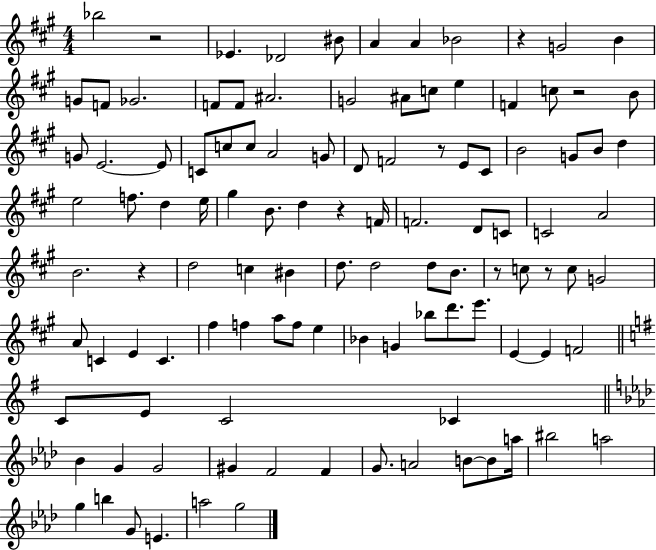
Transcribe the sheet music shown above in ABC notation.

X:1
T:
M:4/4
L:1/8
K:A
_b4 z4 | _E3 _D4 ^B | A2 A2 _B4 | z2 =G4 B2 |
=G =F _G6 | =F =F ^A6 | =G4 ^A =c e2 | =F2 =c z4 B |
=G E6- E | =C =c =c A4 =G | D =F4 z E C | B4 =G B d2 |
e4 =f3/2 d2 e/2 | g2 B3/2 d2 z2 =F/2 | =F6 D =C | =C4 A4 |
B6 z2 | d4 =c2 ^B2 | d3/2 d4 d B3/2 | z =c z =c =G4 |
A =C2 E2 =C3 | f2 =f2 a =f e2 | _B2 =G2 _b d'3/2 e'3/2 | E2- E2 =F4 ||
K:Em
C E C4 _C2 ||
K:Ab
B2 G2 G4 | ^G2 F4 F2 | G3/2 =A4 =B- =B =a/2 | ^b4 =a4 |
g2 =b2 G =E3 | =a4 g4 |]